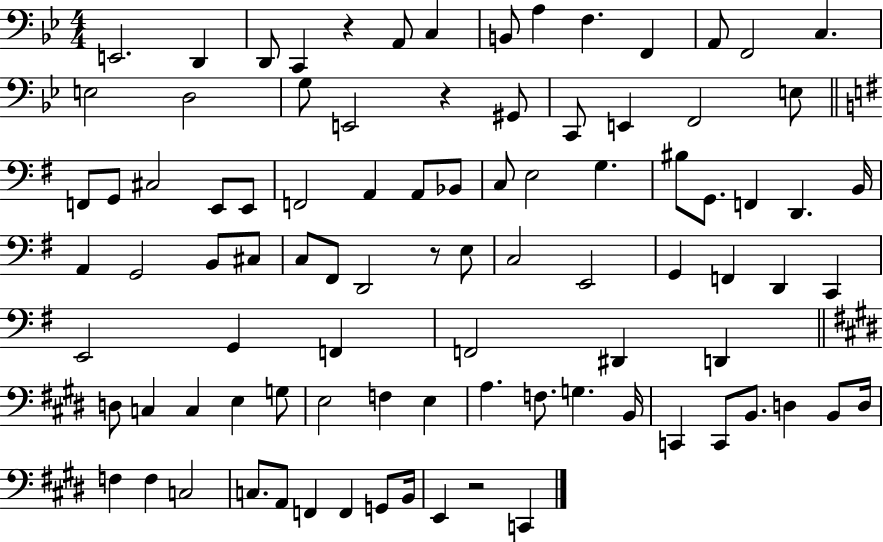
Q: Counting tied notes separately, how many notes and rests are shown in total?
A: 92